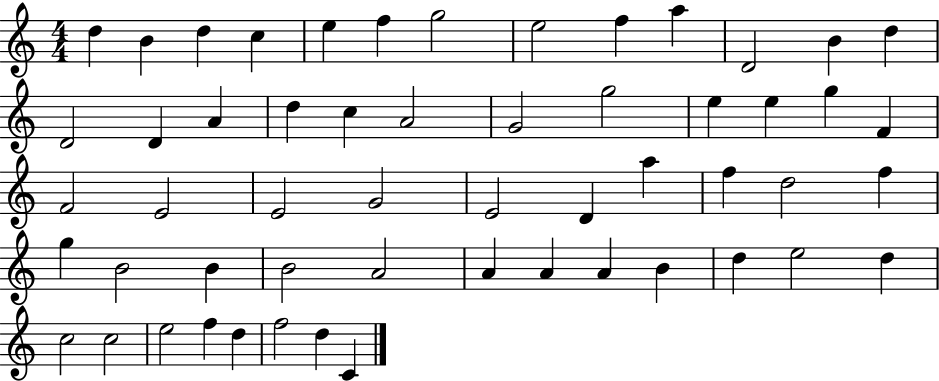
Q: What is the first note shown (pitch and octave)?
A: D5